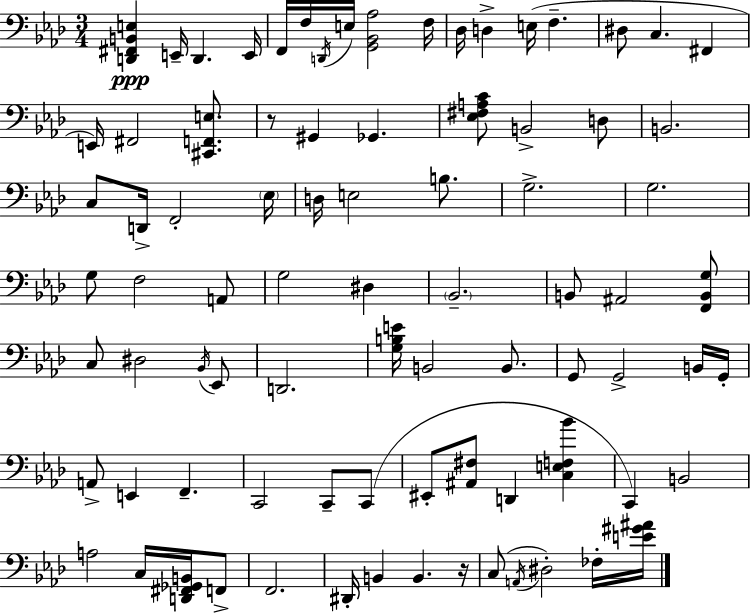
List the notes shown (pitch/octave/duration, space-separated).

[D2,F#2,B2,E3]/q E2/s D2/q. E2/s F2/s F3/s {D2/s} E3/s [G2,Bb2,Ab3]/h F3/s Db3/s D3/q E3/s F3/q. D#3/e C3/q. F#2/q E2/s F#2/h [C#2,F2,E3]/e. R/e G#2/q Gb2/q. [Eb3,F#3,A3,C4]/e B2/h D3/e B2/h. C3/e D2/s F2/h Eb3/s D3/s E3/h B3/e. G3/h. G3/h. G3/e F3/h A2/e G3/h D#3/q Bb2/h. B2/e A#2/h [F2,B2,G3]/e C3/e D#3/h {Bb2/s} Eb2/e D2/h. [G3,B3,E4]/s B2/h B2/e. G2/e G2/h B2/s G2/s A2/e E2/q F2/q. C2/h C2/e C2/e E#2/e [A#2,F#3]/e D2/q [C3,E3,F3,Bb4]/q C2/q B2/h A3/h C3/s [D2,F#2,Gb2,B2]/s F2/e F2/h. D#2/s B2/q B2/q. R/s C3/e {A2/s} D#3/h Fb3/s [E4,G#4,A#4]/s